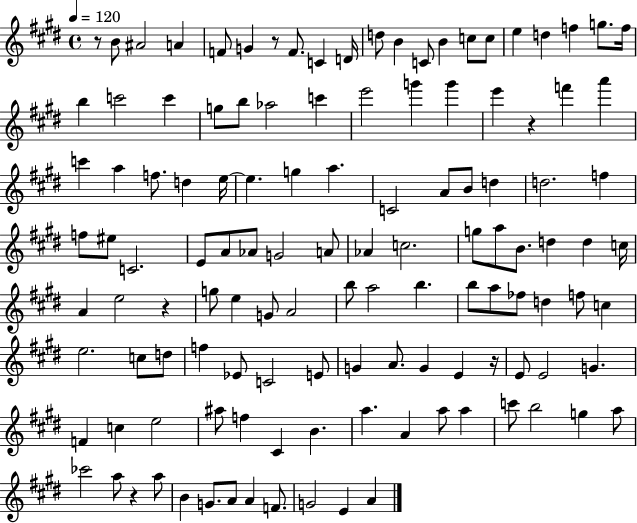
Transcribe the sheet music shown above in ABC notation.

X:1
T:
M:C
L:1/8
Q:1/4=120
K:E
z B ^A4 =A2 | =F =G2 z =F3/2 =C2 =D/2 | =d B2 =C B2 =c =c | e2 =d2 =f2 =g3/2 =f/2 |
b2 =c'4 =c'2 | =g b _a4 =c'2 | e'4 =g'2 =g'2 | e'2 z2 =f'2 a'2 |
=c'2 a2 =f3/2 =d2 e/2- | e3 =g2 a3 | =C4 A B =d2 | =d6 =f2 |
=f ^e =C6 | E A _A =G4 =A | _A2 =c6 | =g a B3/2 =d2 =d2 =c/2 |
A2 e4 z2 | =g e2 =G A4 | b a4 b3 | b a _f =d2 =f =c2 |
e6 =c =d | =f2 _E =C4 =E | =G2 A3/2 =G2 E2 z/2 | E E4 =G3 |
=F2 =c2 e4 | ^a =f2 C2 B3 | a3 A2 a a2 | =c' b4 =g2 a |
_c'4 a z2 a | B2 =G3/2 A A2 =F3/2 | =G4 E2 A2 |]